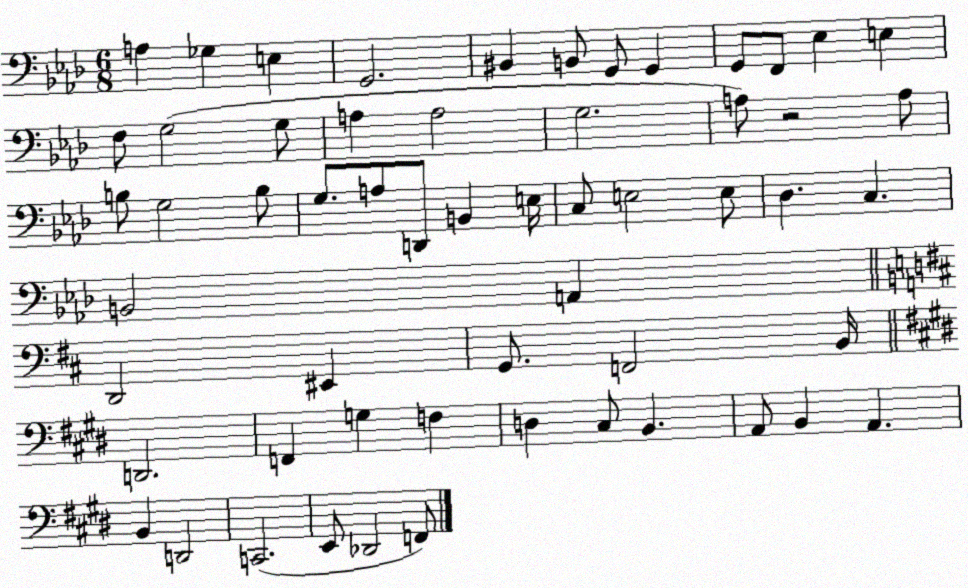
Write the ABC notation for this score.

X:1
T:
M:6/8
L:1/8
K:Ab clef=bass
=A,2 _G,2 =E,2 | G,,6 | ^B,,2 =B,, G,, G,,2 | G,, F,, E,2 =E,2 |
F, (G,4 G, | =A,2 =A,4 | G,6 | =A,) z4 =A, |
=B, G,4 =B, | G,3/2 =A, =D,, =B,,2 =E,/2 | C, =E,4 =E, | D,3 C,3 |
=B,,4 =A,,2 ||
K:D clef=bass
D,,4 ^E,,2 | G,,3/2 =F,,4 B,,/2 ||
K:E clef=bass
=D,,6 | =F,,2 =G,2 =F,2 | =D,2 C, B,,3 | A,, B,,2 A,,3 |
B,,2 =D,,4 | (=C,,6 | E,, _D,,4 =F,,) |]